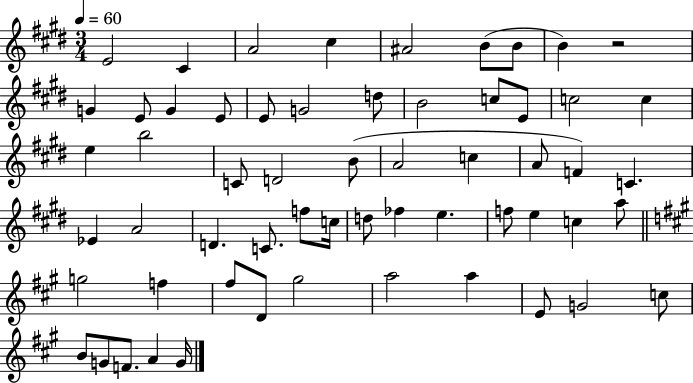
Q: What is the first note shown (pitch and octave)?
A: E4